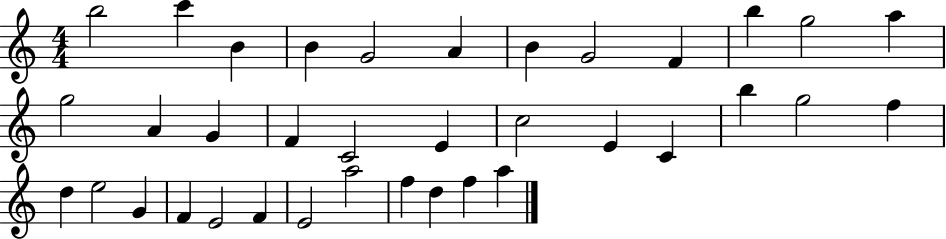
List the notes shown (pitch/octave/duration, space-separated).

B5/h C6/q B4/q B4/q G4/h A4/q B4/q G4/h F4/q B5/q G5/h A5/q G5/h A4/q G4/q F4/q C4/h E4/q C5/h E4/q C4/q B5/q G5/h F5/q D5/q E5/h G4/q F4/q E4/h F4/q E4/h A5/h F5/q D5/q F5/q A5/q